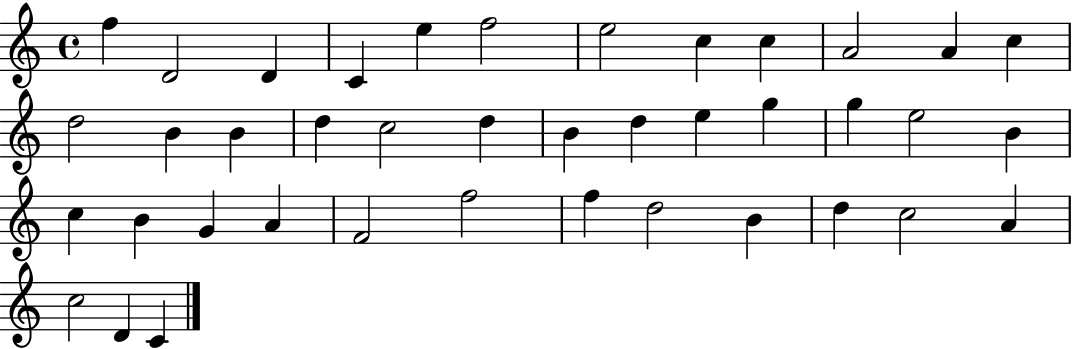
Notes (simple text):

F5/q D4/h D4/q C4/q E5/q F5/h E5/h C5/q C5/q A4/h A4/q C5/q D5/h B4/q B4/q D5/q C5/h D5/q B4/q D5/q E5/q G5/q G5/q E5/h B4/q C5/q B4/q G4/q A4/q F4/h F5/h F5/q D5/h B4/q D5/q C5/h A4/q C5/h D4/q C4/q